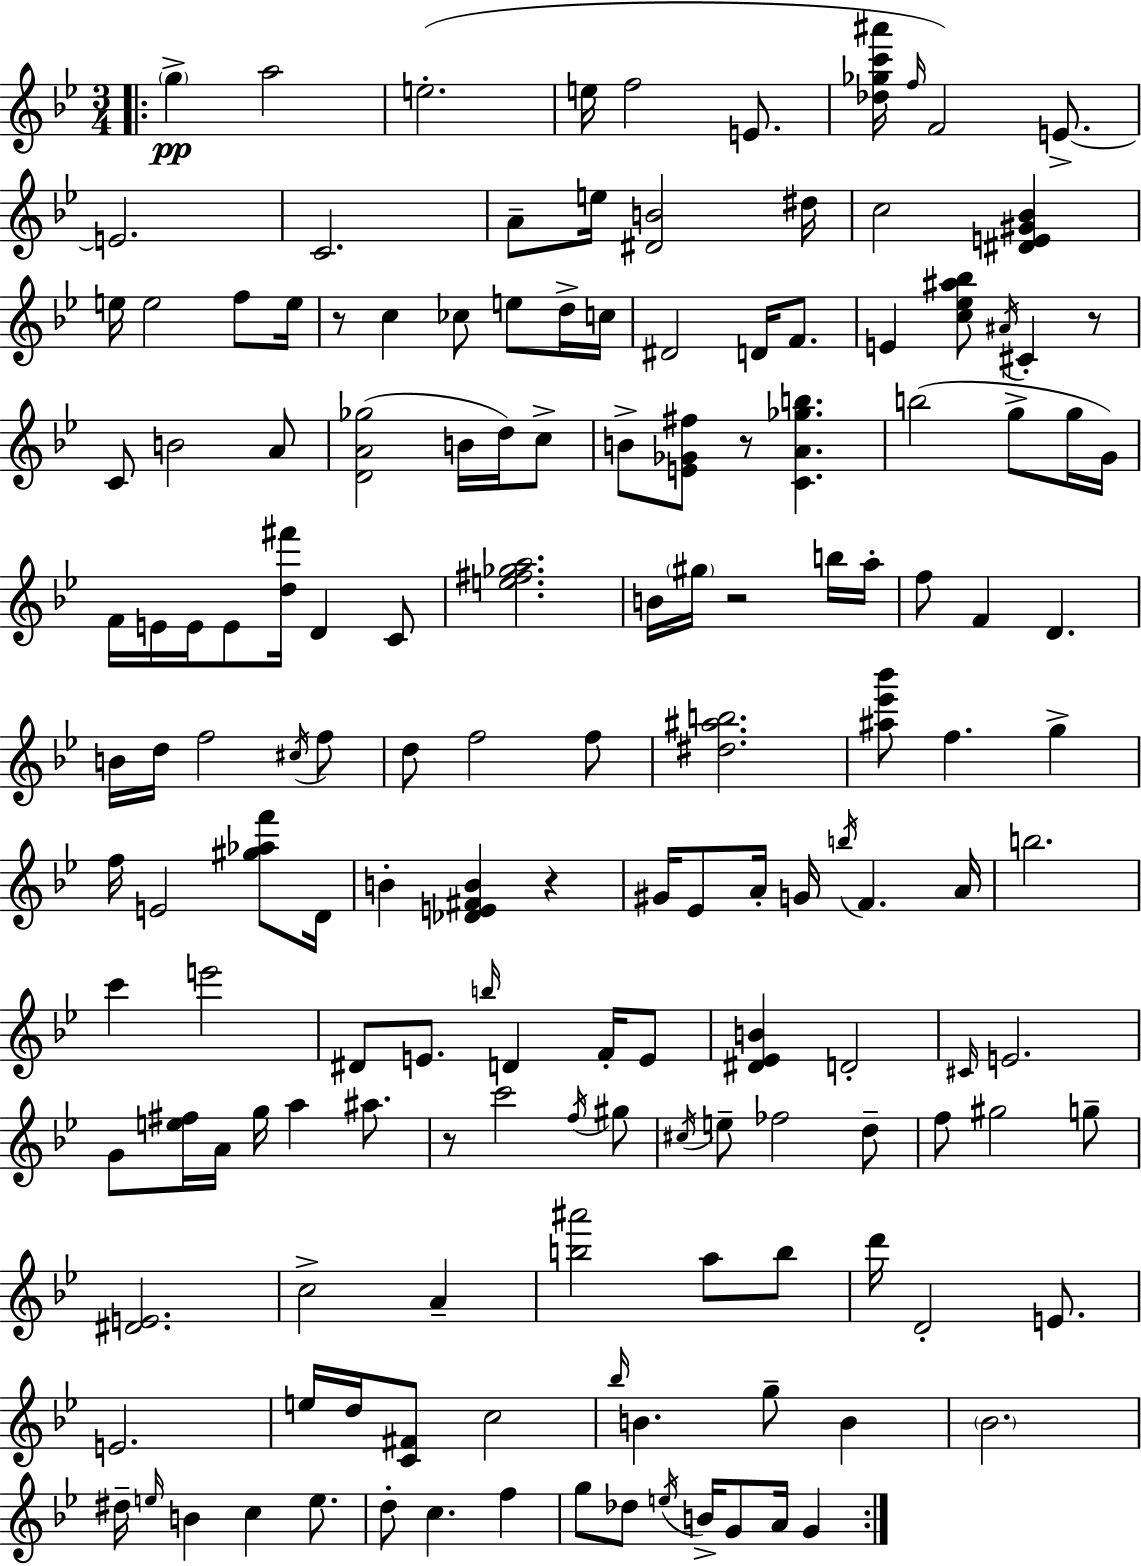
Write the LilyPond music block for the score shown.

{
  \clef treble
  \numericTimeSignature
  \time 3/4
  \key bes \major
  \repeat volta 2 { \bar ".|:" \parenthesize g''4->\pp a''2 | e''2.-.( | e''16 f''2 e'8. | <des'' ges'' c''' ais'''>16 \grace { f''16 }) f'2 e'8.->~ | \break e'2. | c'2. | a'8-- e''16 <dis' b'>2 dis''16 | c''2 <dis' e' gis' bes'>4 | \break e''16 e''2 f''8 e''16 | r8 c''4 ces''8 e''8 d''16-> c''16 | dis'2 d'16 f'8. | e'4 <c'' ees'' ais'' bes''>8 \acciaccatura { ais'16 } cis'4-. r8 | \break c'8 b'2 a'8 | <d' a' ges''>2( b'16 d''16) c''8-> | b'8-> <e' ges' fis''>8 r8 <c' a' ges'' b''>4. | b''2( g''8-> g''16 g'16) | \break f'16 e'16 e'16 e'8 <d'' fis'''>16 d'4 c'8 | <e'' fis'' ges'' a''>2. | b'16 \parenthesize gis''16 r2 b''16 a''16-. | f''8 f'4 d'4. | \break b'16 d''16 f''2 \acciaccatura { cis''16 } f''8 | d''8 f''2 f''8 | <dis'' ais'' b''>2. | <ais'' ees''' bes'''>8 f''4. g''4-> | \break f''16 e'2 <gis'' aes'' f'''>8 d'16 | b'4-. <des' e' fis' b'>4 r4 | gis'16 ees'8 a'16-. g'16 \acciaccatura { b''16 } f'4. a'16 | b''2. | \break c'''4 e'''2 | dis'8 e'8. \grace { b''16 } d'4 f'16-. e'8 | <dis' ees' b'>4 d'2-. | \grace { cis'16 } e'2. | \break g'8 <e'' fis''>16 a'16 g''16 a''4 ais''8. | r8 c'''2 \acciaccatura { f''16 } gis''8 | \acciaccatura { cis''16 } e''8-- fes''2 d''8-- | f''8 gis''2 g''8-- | \break <dis' e'>2. | c''2-> a'4-- | <b'' ais'''>2 a''8 b''8 | d'''16 d'2-. e'8. | \break e'2. | e''16 d''16 <c' fis'>8 c''2 | \grace { bes''16 } b'4. g''8-- b'4 | \parenthesize bes'2. | \break dis''16-- \grace { e''16 } b'4 c''4 e''8. | d''8-. c''4. f''4 | g''8 des''8 \acciaccatura { e''16 } b'16-> g'8 a'16 g'4 | }
}